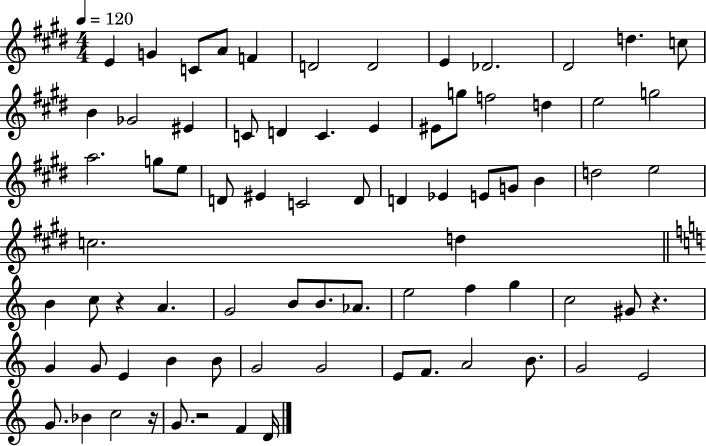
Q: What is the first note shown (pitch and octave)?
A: E4